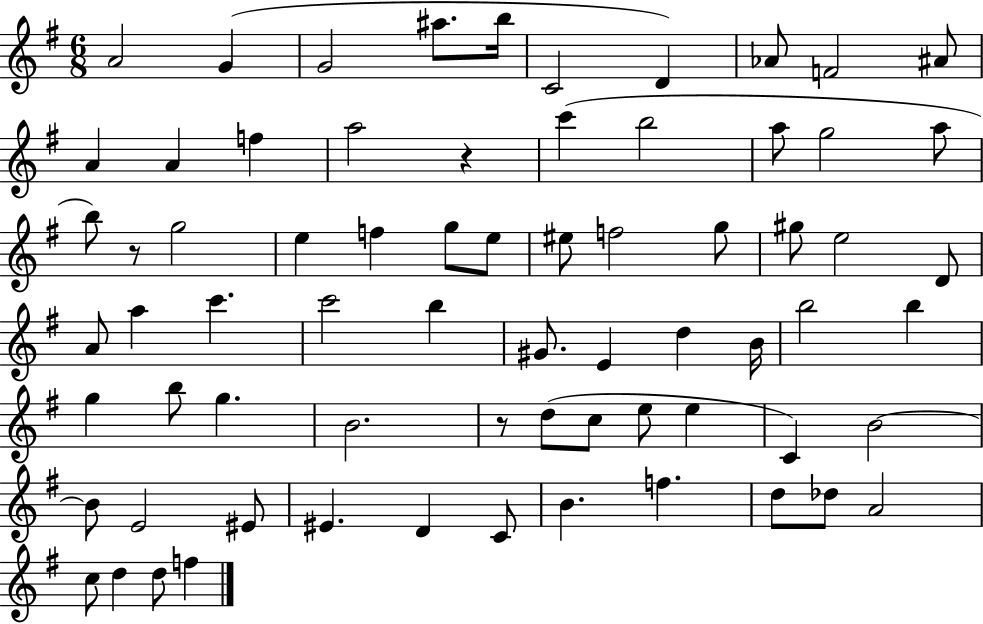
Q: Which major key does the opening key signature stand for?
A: G major